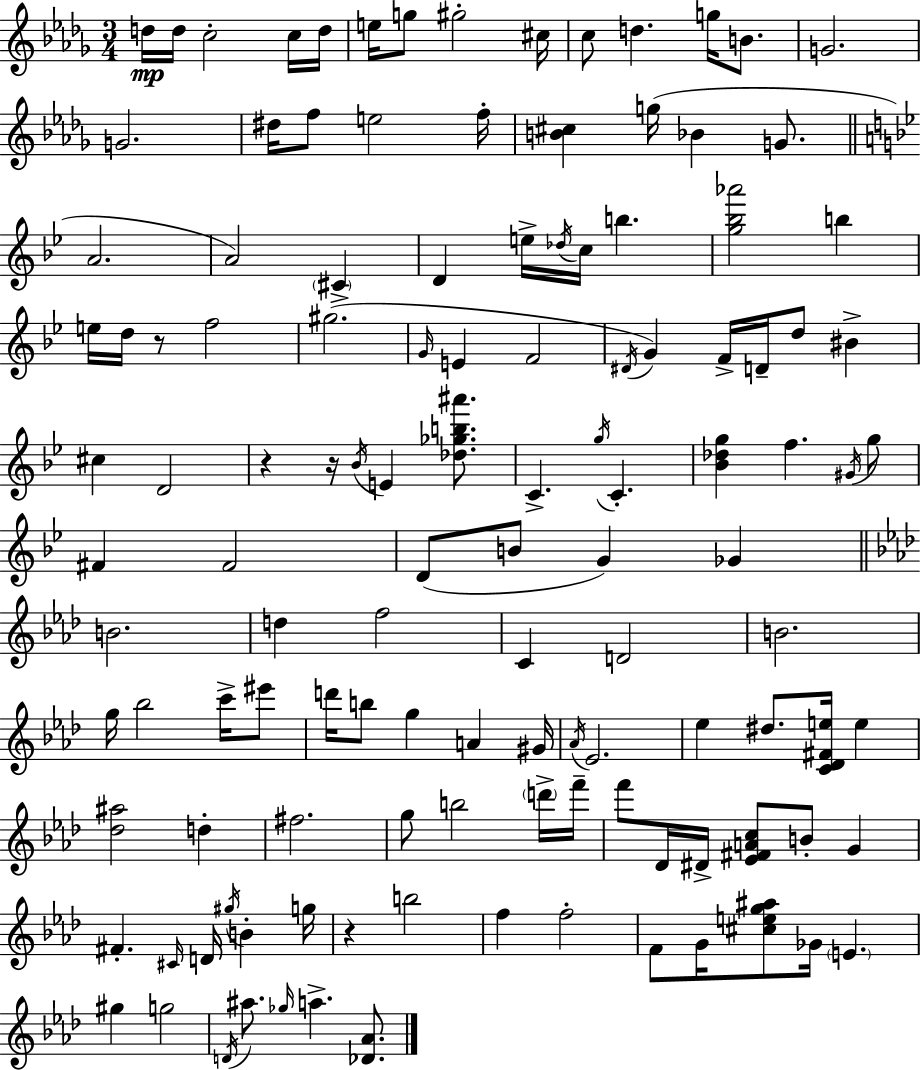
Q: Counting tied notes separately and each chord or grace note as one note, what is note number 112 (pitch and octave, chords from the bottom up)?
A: E4